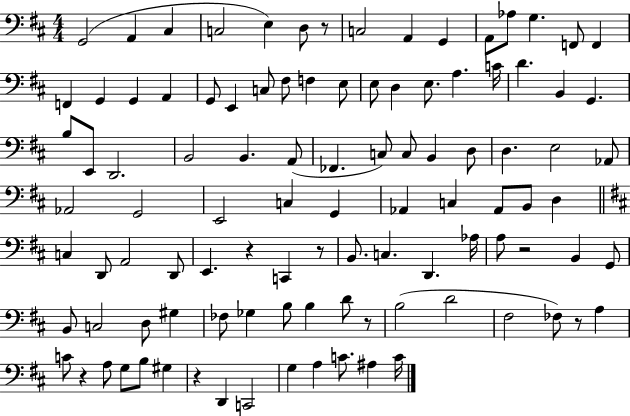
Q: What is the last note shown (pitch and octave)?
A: C4